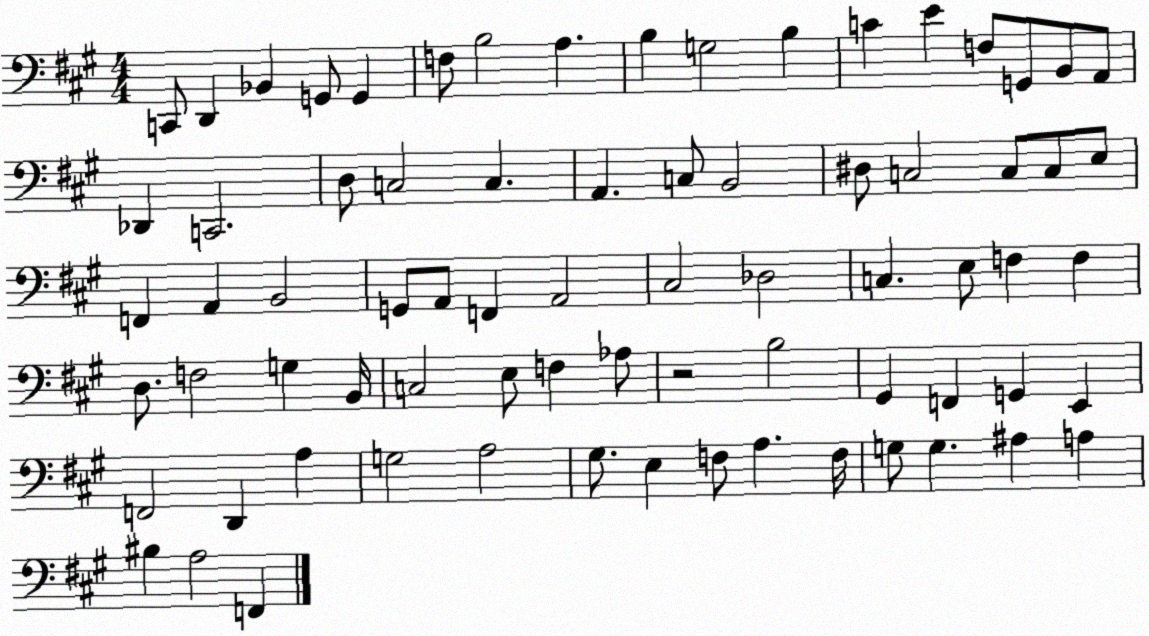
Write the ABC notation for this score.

X:1
T:
M:4/4
L:1/8
K:A clef=bass
=C,, D,,2 _B,,2 =G,, =G,,2 | =F, B,4 A,3 | B,2 =G,4 B,2 | =C2 E2 =F, =G,, B,, A,, |
_D,,2 =C,,6 | D, =C,4 =C,3 | A,,3 =C, B,,4 | ^D, =C,4 =C, =C, E, |
=F,,2 A,,2 B,,4 | =G,, A,, =F,,2 A,,4 | C,4 _D,4 | =C,3 E, =F,2 =F,2 |
D,3/2 =F,4 =G,2 B,,/2 | =C,4 E, =F,2 _A, | z4 B,4 | G,,2 =F,,2 =G,,2 E,,2 |
=F,,4 D,,2 A,2 | =G,4 A,4 | G,3/2 E,2 =F, A,3 =F,/2 | =G, =G,3 ^A,2 =A,2 |
^B,2 A,4 =F,,2 |]